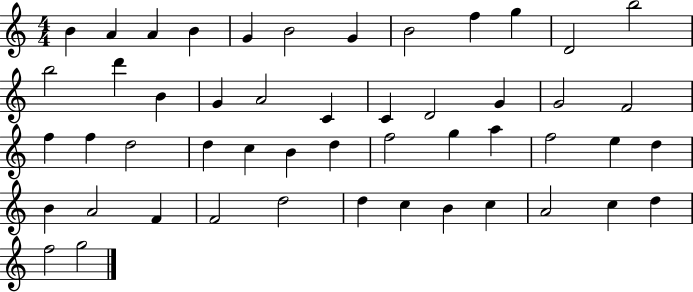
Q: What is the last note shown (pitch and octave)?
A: G5